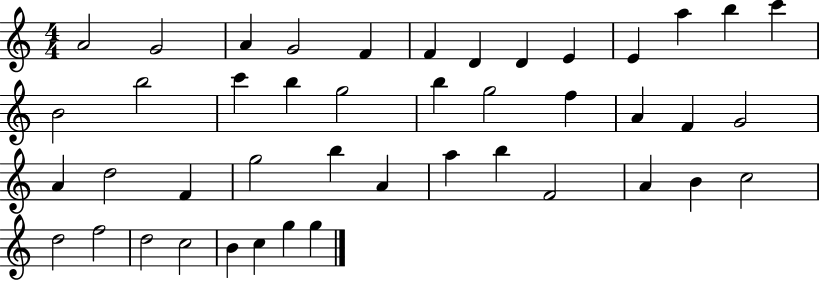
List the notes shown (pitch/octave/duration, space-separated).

A4/h G4/h A4/q G4/h F4/q F4/q D4/q D4/q E4/q E4/q A5/q B5/q C6/q B4/h B5/h C6/q B5/q G5/h B5/q G5/h F5/q A4/q F4/q G4/h A4/q D5/h F4/q G5/h B5/q A4/q A5/q B5/q F4/h A4/q B4/q C5/h D5/h F5/h D5/h C5/h B4/q C5/q G5/q G5/q